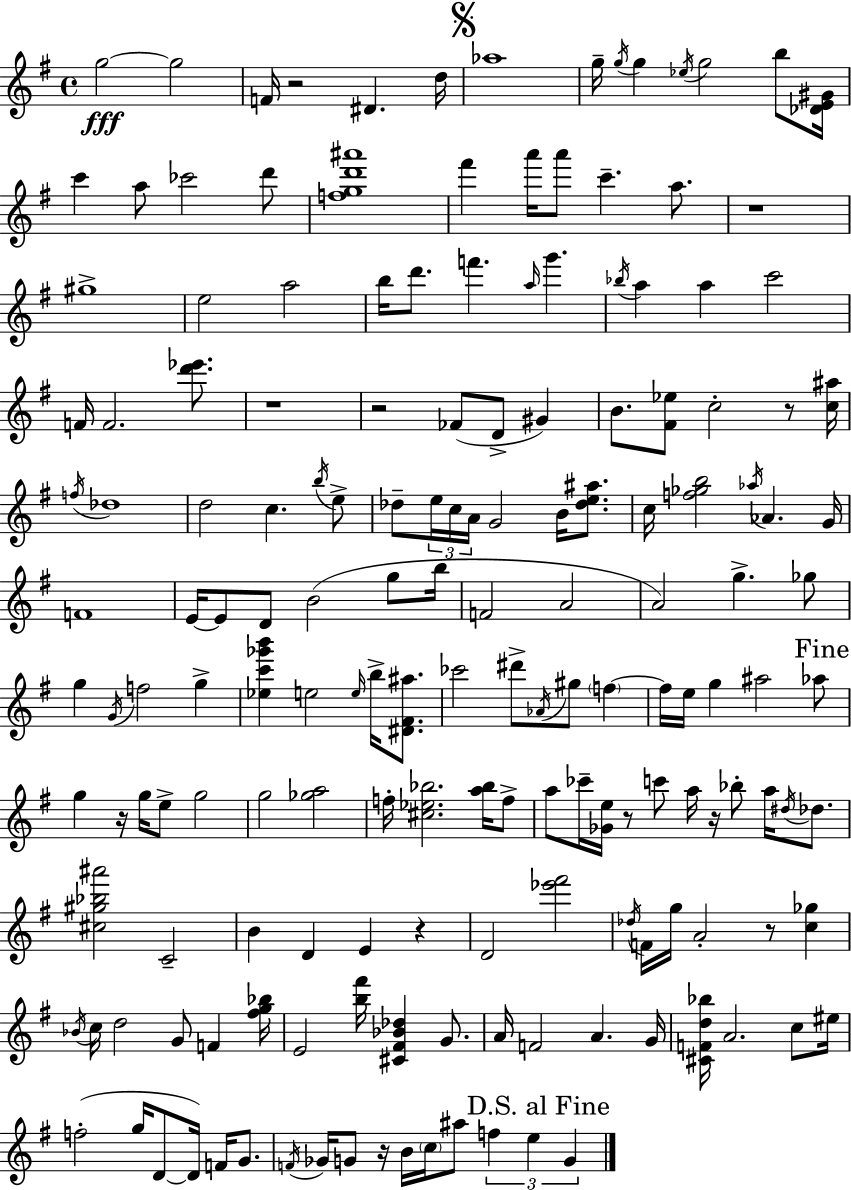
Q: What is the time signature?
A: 4/4